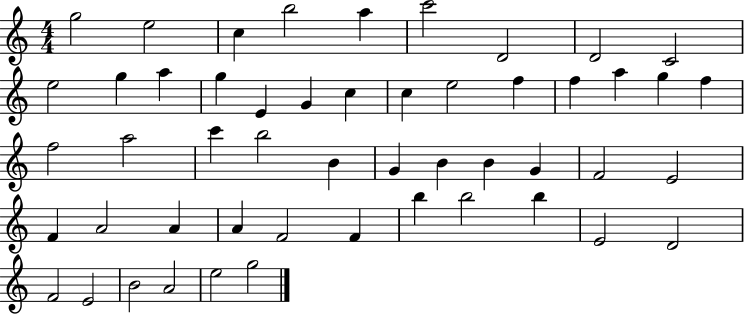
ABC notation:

X:1
T:
M:4/4
L:1/8
K:C
g4 e4 | c2 b4 a2 | c'4 D4 | D4 C4 |
e4 g2 a2 | g2 E2 G2 c2 | c2 e4 f2 | f2 a2 g2 f2 |
f4 a4 | c'2 b4 B2 | G2 B2 B2 G2 | F4 E4 |
F2 A4 A2 | A2 F4 F2 | b2 b4 b2 | E4 D4 |
F4 E4 | B4 A4 | e4 g4 |]